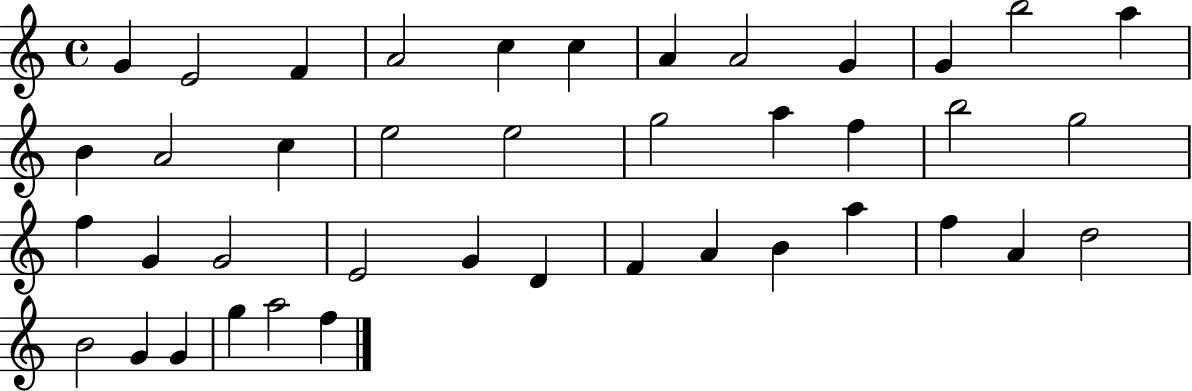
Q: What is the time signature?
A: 4/4